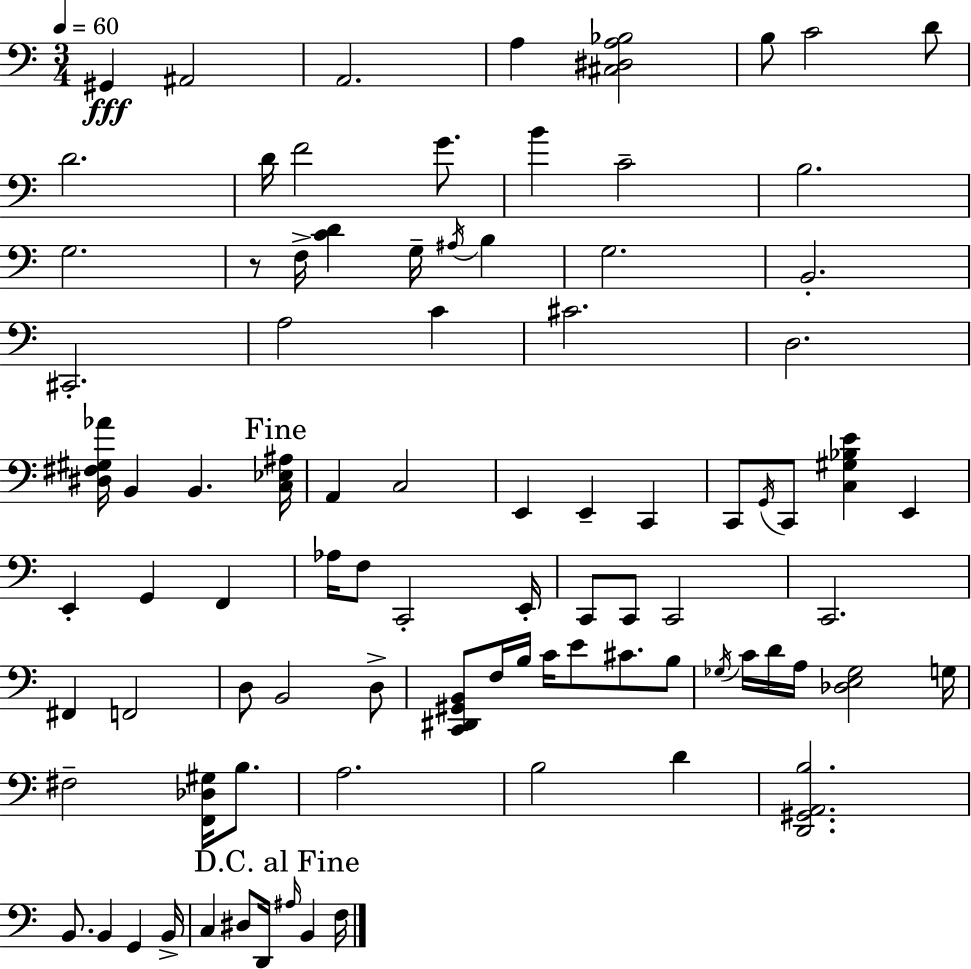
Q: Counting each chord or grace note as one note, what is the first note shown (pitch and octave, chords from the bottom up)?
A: G#2